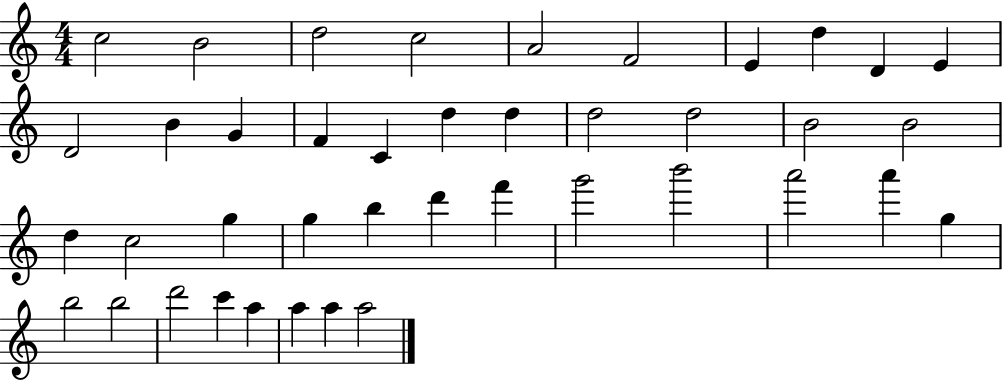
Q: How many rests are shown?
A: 0